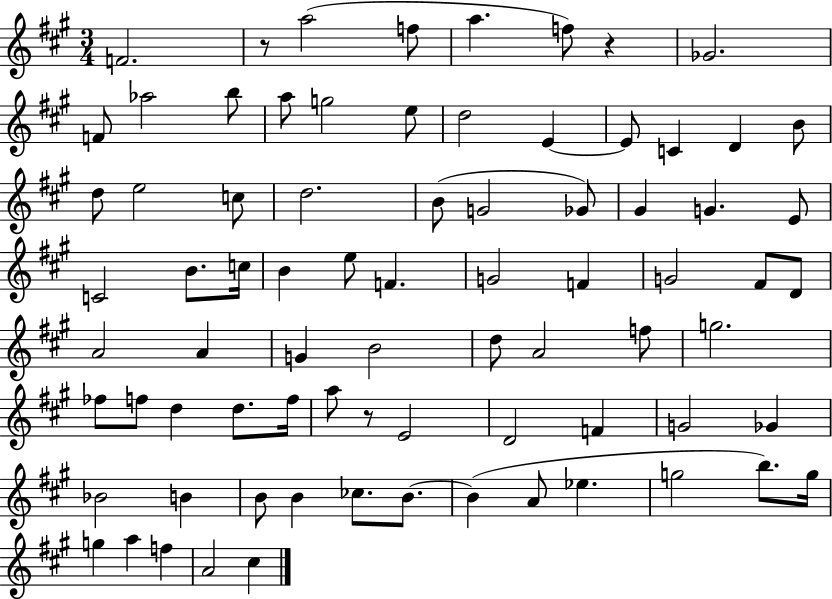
{
  \clef treble
  \numericTimeSignature
  \time 3/4
  \key a \major
  f'2. | r8 a''2( f''8 | a''4. f''8) r4 | ges'2. | \break f'8 aes''2 b''8 | a''8 g''2 e''8 | d''2 e'4~ | e'8 c'4 d'4 b'8 | \break d''8 e''2 c''8 | d''2. | b'8( g'2 ges'8) | gis'4 g'4. e'8 | \break c'2 b'8. c''16 | b'4 e''8 f'4. | g'2 f'4 | g'2 fis'8 d'8 | \break a'2 a'4 | g'4 b'2 | d''8 a'2 f''8 | g''2. | \break fes''8 f''8 d''4 d''8. f''16 | a''8 r8 e'2 | d'2 f'4 | g'2 ges'4 | \break bes'2 b'4 | b'8 b'4 ces''8. b'8.~ | b'4( a'8 ees''4. | g''2 b''8.) g''16 | \break g''4 a''4 f''4 | a'2 cis''4 | \bar "|."
}